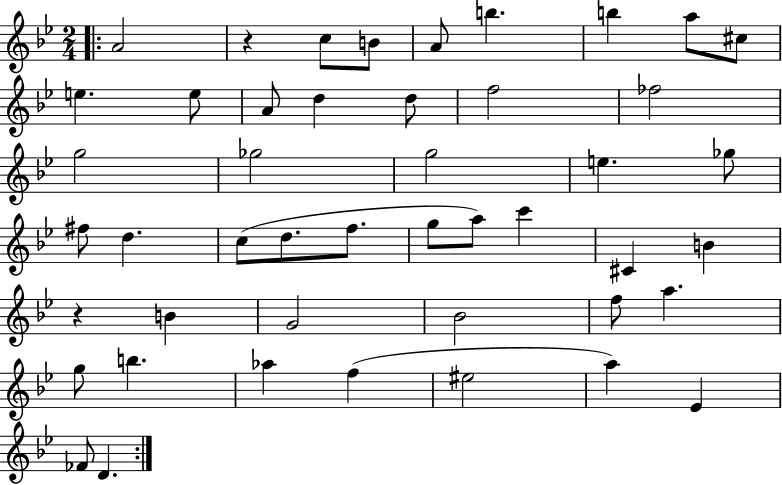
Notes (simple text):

A4/h R/q C5/e B4/e A4/e B5/q. B5/q A5/e C#5/e E5/q. E5/e A4/e D5/q D5/e F5/h Fb5/h G5/h Gb5/h G5/h E5/q. Gb5/e F#5/e D5/q. C5/e D5/e. F5/e. G5/e A5/e C6/q C#4/q B4/q R/q B4/q G4/h Bb4/h F5/e A5/q. G5/e B5/q. Ab5/q F5/q E#5/h A5/q Eb4/q Fb4/e D4/q.